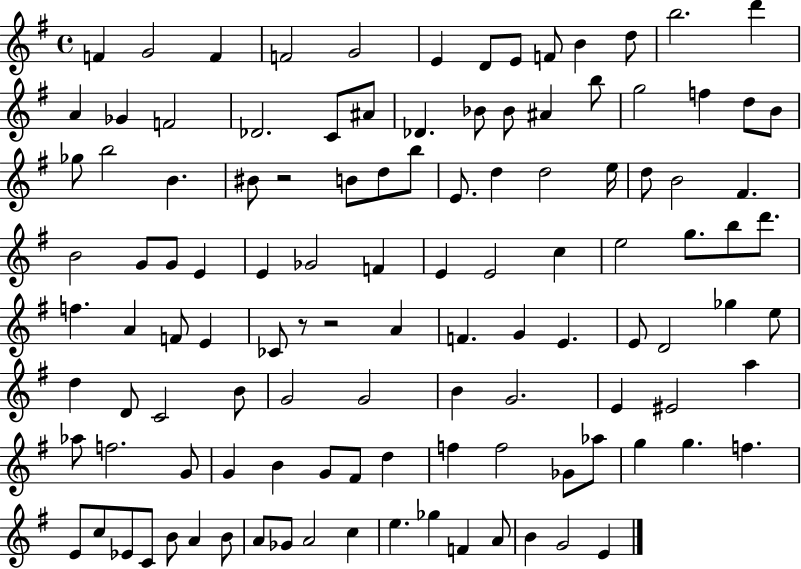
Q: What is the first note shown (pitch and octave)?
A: F4